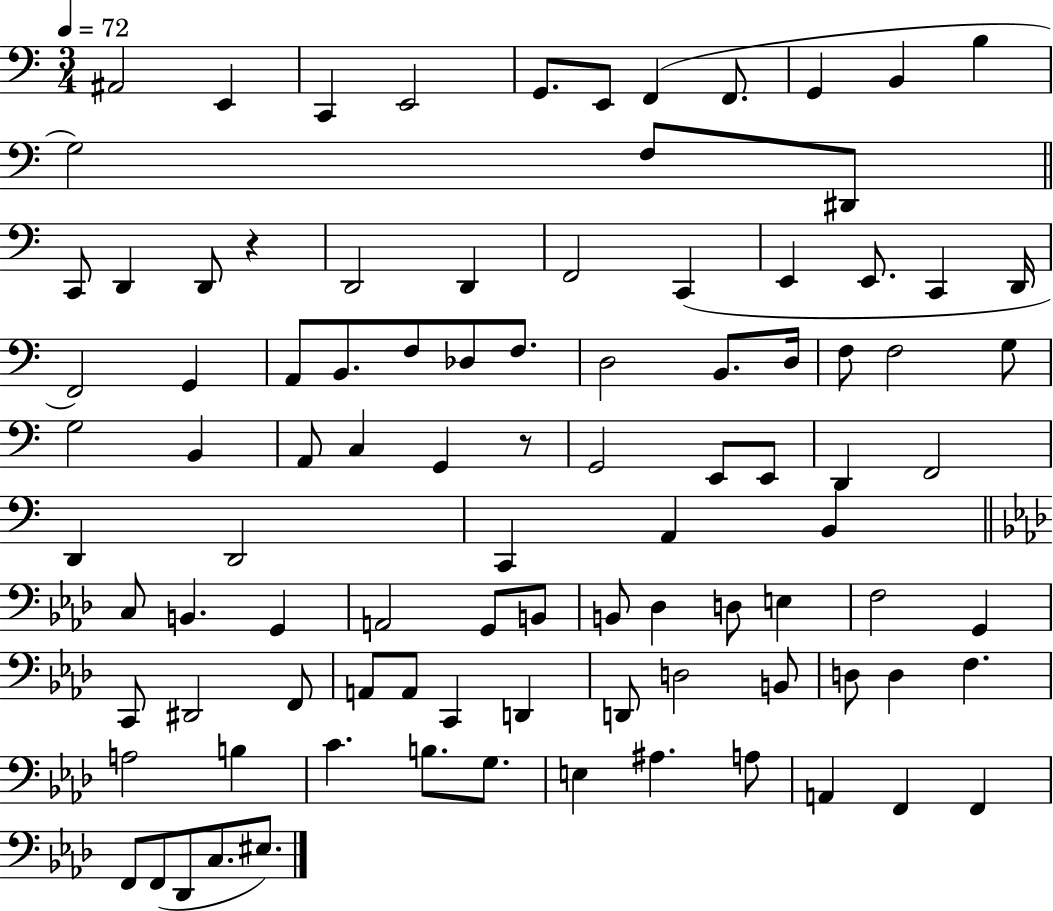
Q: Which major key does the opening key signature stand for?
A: C major